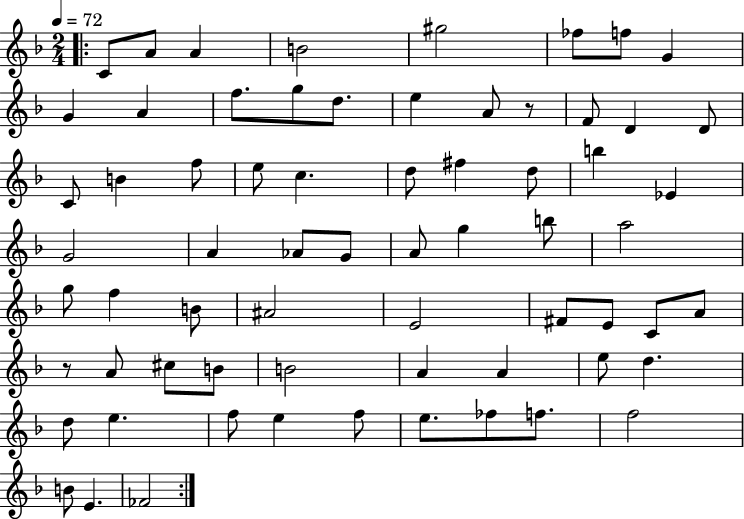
C4/e A4/e A4/q B4/h G#5/h Fb5/e F5/e G4/q G4/q A4/q F5/e. G5/e D5/e. E5/q A4/e R/e F4/e D4/q D4/e C4/e B4/q F5/e E5/e C5/q. D5/e F#5/q D5/e B5/q Eb4/q G4/h A4/q Ab4/e G4/e A4/e G5/q B5/e A5/h G5/e F5/q B4/e A#4/h E4/h F#4/e E4/e C4/e A4/e R/e A4/e C#5/e B4/e B4/h A4/q A4/q E5/e D5/q. D5/e E5/q. F5/e E5/q F5/e E5/e. Fb5/e F5/e. F5/h B4/e E4/q. Fb4/h